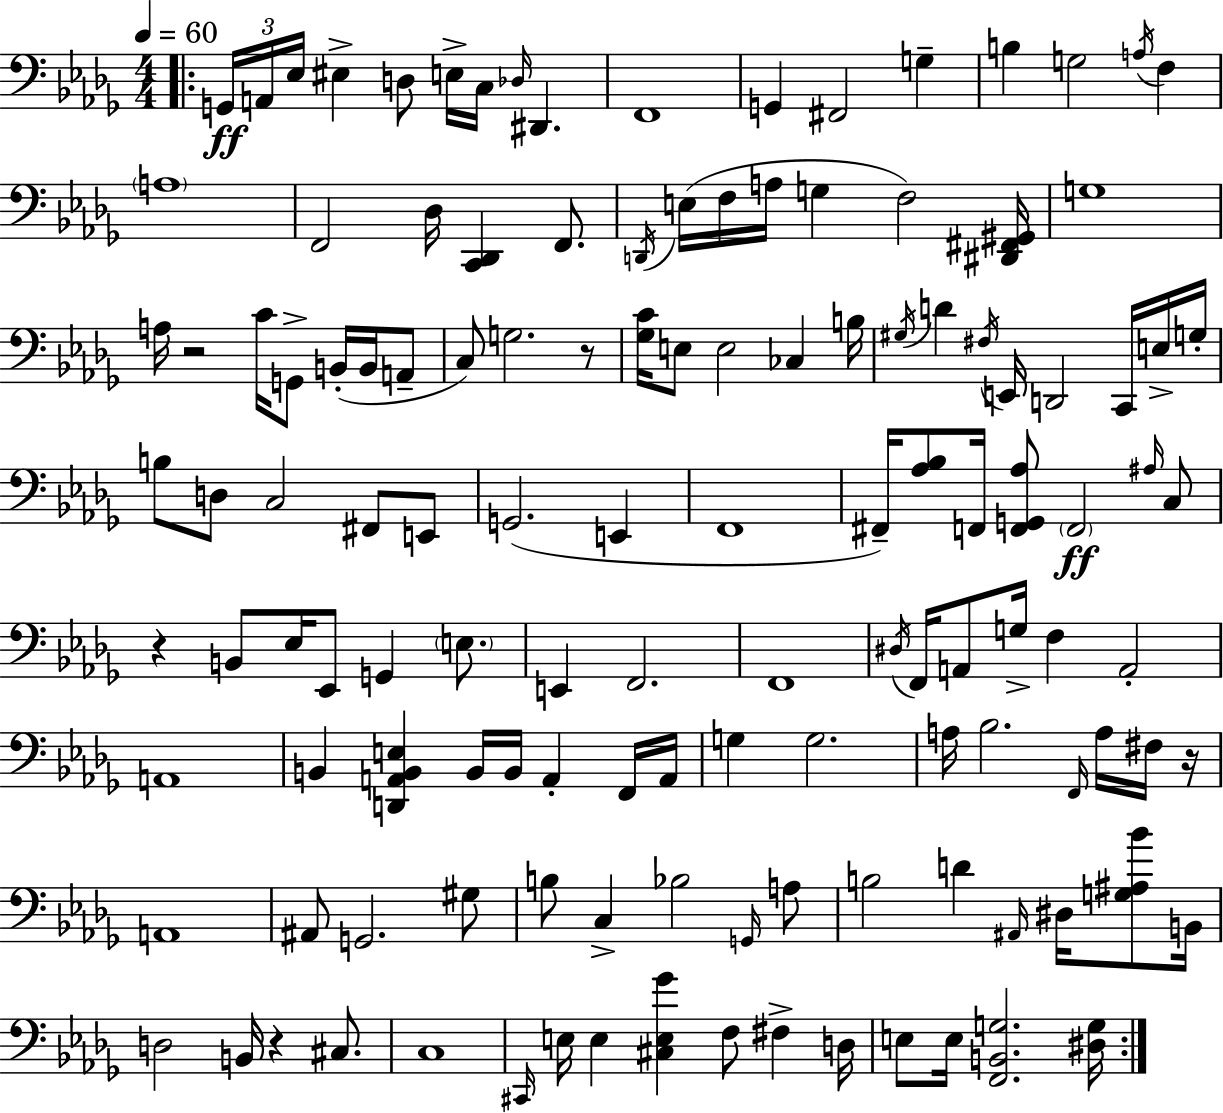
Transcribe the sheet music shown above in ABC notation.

X:1
T:
M:4/4
L:1/8
Q:1/4=60
K:Bbm clef=bass
|: (3!ff!=G,,/2 =A,,/2 E,/2 !accent!^E,2 =D, !accent!=E,/2 C,/2 {_D,/2} ^D,,3 | F,,8 | =G,,2 ^F,,4 !tenuto!=G,2 | =B,2 =G,4 {/=A,/2} F,2 |
=A,8 | F,,4 D,/2 [C,,D,,]2 F,,3/2 | {/=D,,/2} (=E,/2 F,/2 =A,/2 =G,2 F,4) [^D,,^F,,^G,,]/2 | =G,8 |
=A,/2 z4 C/2 !accent!=G,, (.=B,,/2 =B,,/2 !tenuto!=A,, | C,) =G,6 z | [G,C]/2 =E, =E,4 _C,2 =B,/2 | {/^G,/2} =D2 {/^F,/2} =E,,/2 =D,,4 C,,/2 !accent!=E,/2 .=G,/2 |
=B, =D, C,4 ^F,, =E,, | (=G,,6 =E,,2 | F,,8 | !tenuto!^F,,/2) [A,B,] =F,,/2 [=F,,=G,,A,] !ff!=F,,4 {^A,/2} C, |
z2 =B,, E,/2 E,, =G,,2 =E,3/2 | =E,,2 F,,6 | F,,8 | {/^D,/2} F,,/2 =A,, !accent!=G,/2 F,2 .=A,,4 |
=A,,8 | =B,,2 [=D,,=A,,=B,,=E,]2 =B,,/2 =B,,/2 .=A,,2 F,,/2 =A,,/2 | =G,2 =G,6 | =A,/2 B,6 {F,,/2} =A,/2 ^F,/2 z/2 |
=A,,8 | ^A,, =G,,6 ^G, | =B, !accent!C,2 _B,4 {=G,,/2} =A, | =B,4 =D2 {^A,,/2} ^D,/2 [=G,^A,_B] =B,,/2 |
=D,4 =B,,/2 z2 ^C,3/2 | C,8 | {^C,,/2} =E,/2 =E,2 [^C,=E,G]2 F, !accent!^F,2 =D,/2 | =E, =E,/2 [F,,=B,,=G,]6 [^D,=G,]/2 :|